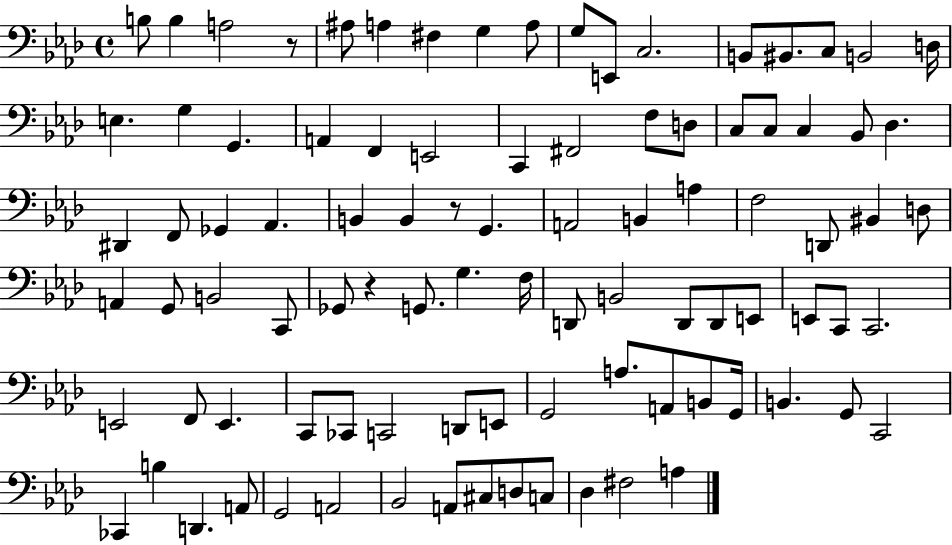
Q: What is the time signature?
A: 4/4